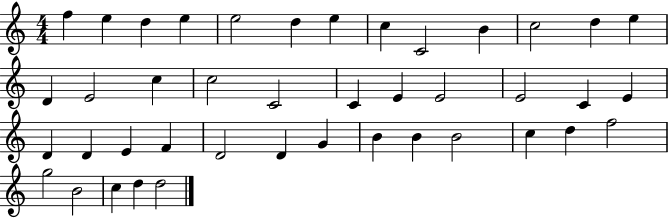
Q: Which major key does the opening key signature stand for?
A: C major